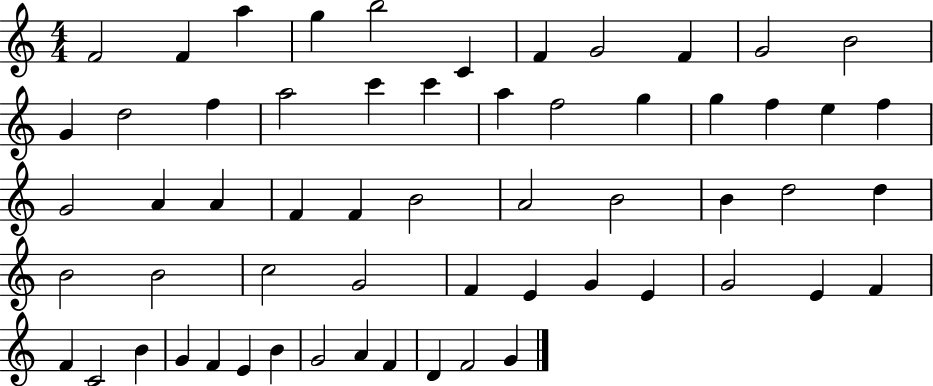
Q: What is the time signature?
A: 4/4